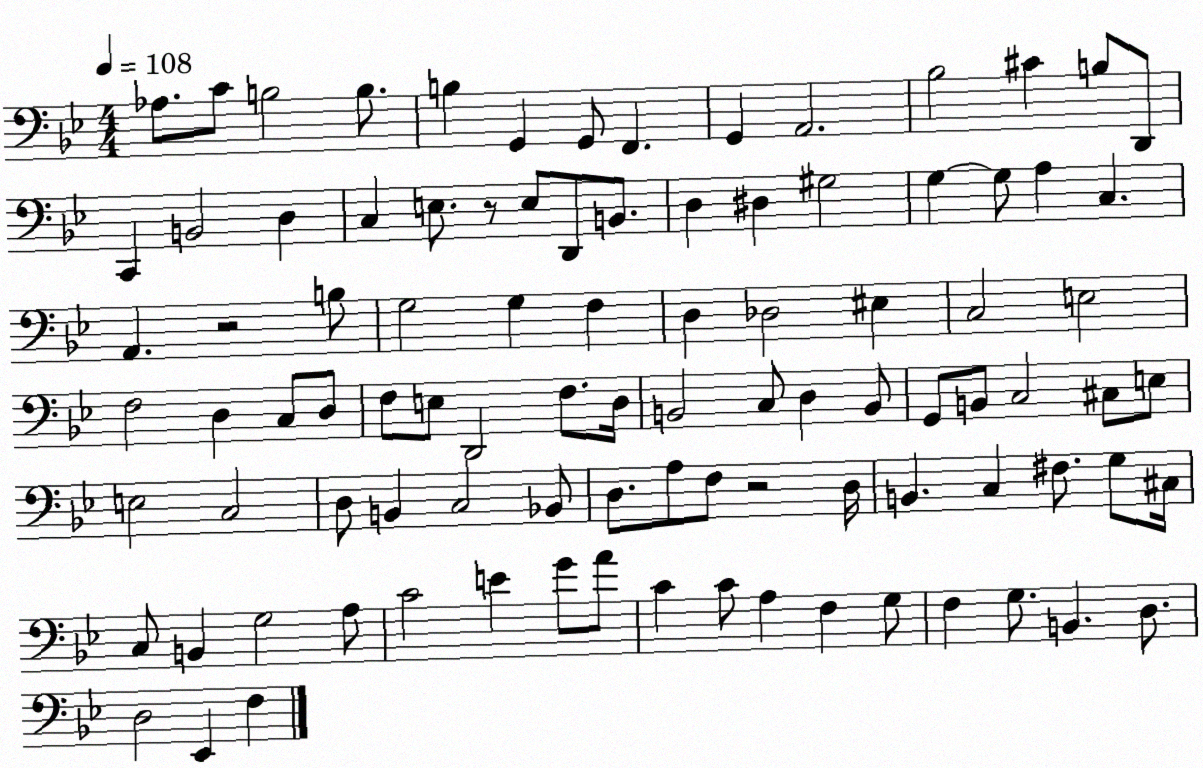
X:1
T:
M:4/4
L:1/8
Q:1/4=108
K:Bb clef=bass
_A,3/2 C =B,4 =B,3/2 | =B,2 G,,2 G,, F,,3 | G,,2 A,,6 | B,4 ^C2 =B, D,, |
C,,2 =B,,4 D,2 | C,2 =E,3/2 z =E, D,, =B,,3/2 | D,2 ^D,2 ^G,4 | G,2- G, A,2 C,3 |
A,,3 z4 =B, | G,4 G,2 F,2 | D,2 _D,4 ^E,2 | C,4 =E,4 |
F,4 D,2 C, D, | F, =E, D,,4 F,3/2 D,/2 | =B,,4 C, D,2 =B,, | G,, =B,, C,4 ^C, =E, |
=E,4 C,4 | D, =B,,2 C,4 _B,, | D,3/2 A, F, z4 D,/2 | =B,,3 C,2 ^F,3/2 G, ^C,/2 |
C, =B,,2 G,4 A, | C4 =E2 G A | C2 C A,2 F,2 G, | F,2 G,3/2 =B,,3 D,3/2 |
D,4 E,,2 F,2 |]